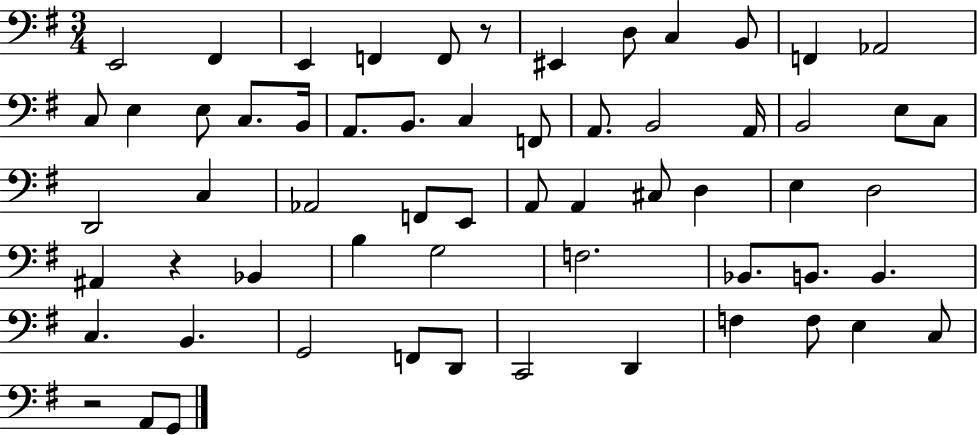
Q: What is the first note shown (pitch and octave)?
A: E2